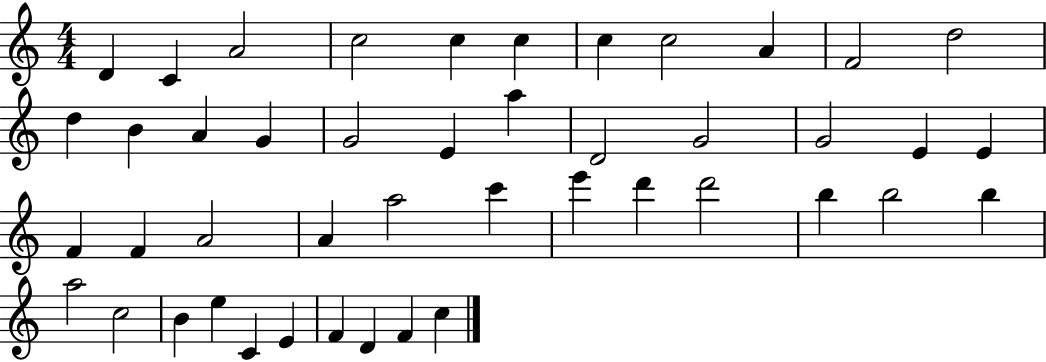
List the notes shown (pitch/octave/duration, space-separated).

D4/q C4/q A4/h C5/h C5/q C5/q C5/q C5/h A4/q F4/h D5/h D5/q B4/q A4/q G4/q G4/h E4/q A5/q D4/h G4/h G4/h E4/q E4/q F4/q F4/q A4/h A4/q A5/h C6/q E6/q D6/q D6/h B5/q B5/h B5/q A5/h C5/h B4/q E5/q C4/q E4/q F4/q D4/q F4/q C5/q